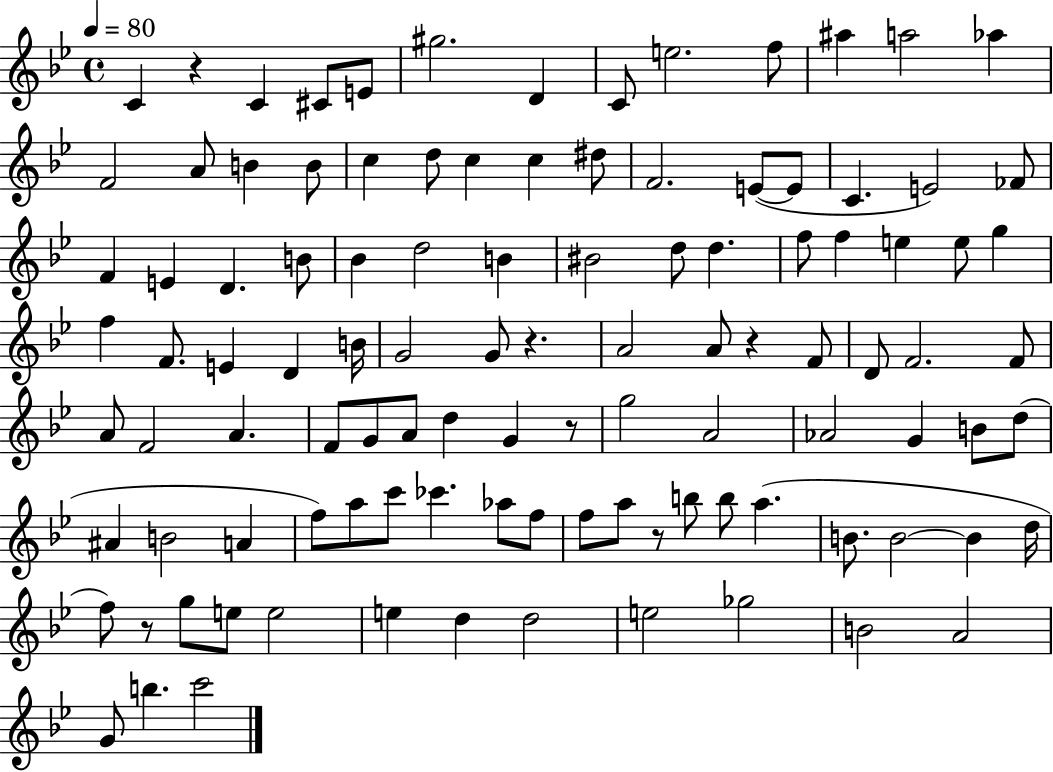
C4/q R/q C4/q C#4/e E4/e G#5/h. D4/q C4/e E5/h. F5/e A#5/q A5/h Ab5/q F4/h A4/e B4/q B4/e C5/q D5/e C5/q C5/q D#5/e F4/h. E4/e E4/e C4/q. E4/h Fb4/e F4/q E4/q D4/q. B4/e Bb4/q D5/h B4/q B#4/h D5/e D5/q. F5/e F5/q E5/q E5/e G5/q F5/q F4/e. E4/q D4/q B4/s G4/h G4/e R/q. A4/h A4/e R/q F4/e D4/e F4/h. F4/e A4/e F4/h A4/q. F4/e G4/e A4/e D5/q G4/q R/e G5/h A4/h Ab4/h G4/q B4/e D5/e A#4/q B4/h A4/q F5/e A5/e C6/e Cb6/q. Ab5/e F5/e F5/e A5/e R/e B5/e B5/e A5/q. B4/e. B4/h B4/q D5/s F5/e R/e G5/e E5/e E5/h E5/q D5/q D5/h E5/h Gb5/h B4/h A4/h G4/e B5/q. C6/h